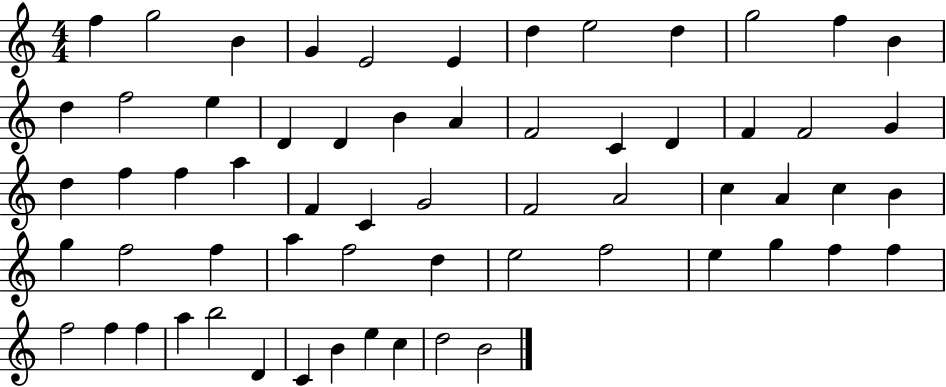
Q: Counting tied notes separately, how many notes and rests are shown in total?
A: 62